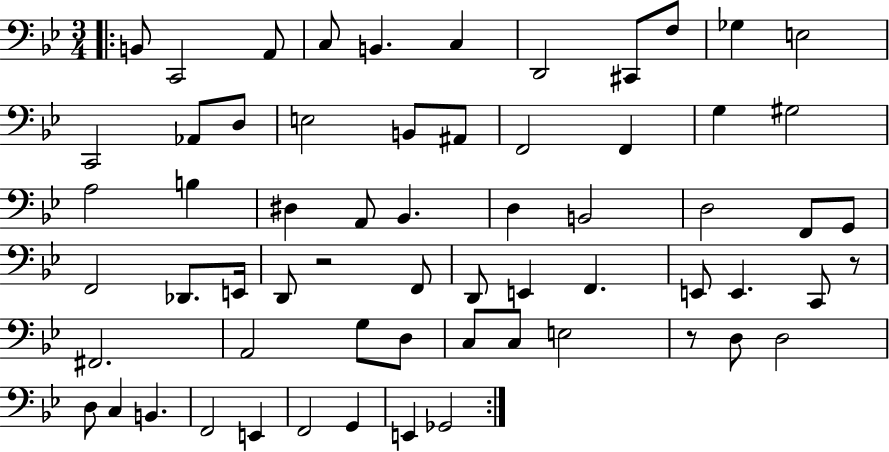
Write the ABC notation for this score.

X:1
T:
M:3/4
L:1/8
K:Bb clef=bass
|: =B,, C,,4 A,, | C, =B,,3 C,2 | D,,4 ^C,, F, | _G,2 =E,4 |
C,,4 _A,, D, | =E,4 =B,, ^A,, | F,,4 F,,2 | G,2 ^G,4 |
A,4 =B,2 | ^D,2 A,, B,,3 | D,2 =B,,4 | D,4 F,, G,, |
F,,4 _D,,3/2 =E,,/2 | D,, z4 F,, | D,, =E,,2 F,,3 | =E,, =E,,3 C,, z |
^F,,6 | A,,4 G, D, | C, C, =E,4 | z D, D,4 |
D, C,2 =B,,3 | F,,4 =E,,2 | F,,4 G,,2 | =E,,2 _G,,4 :|